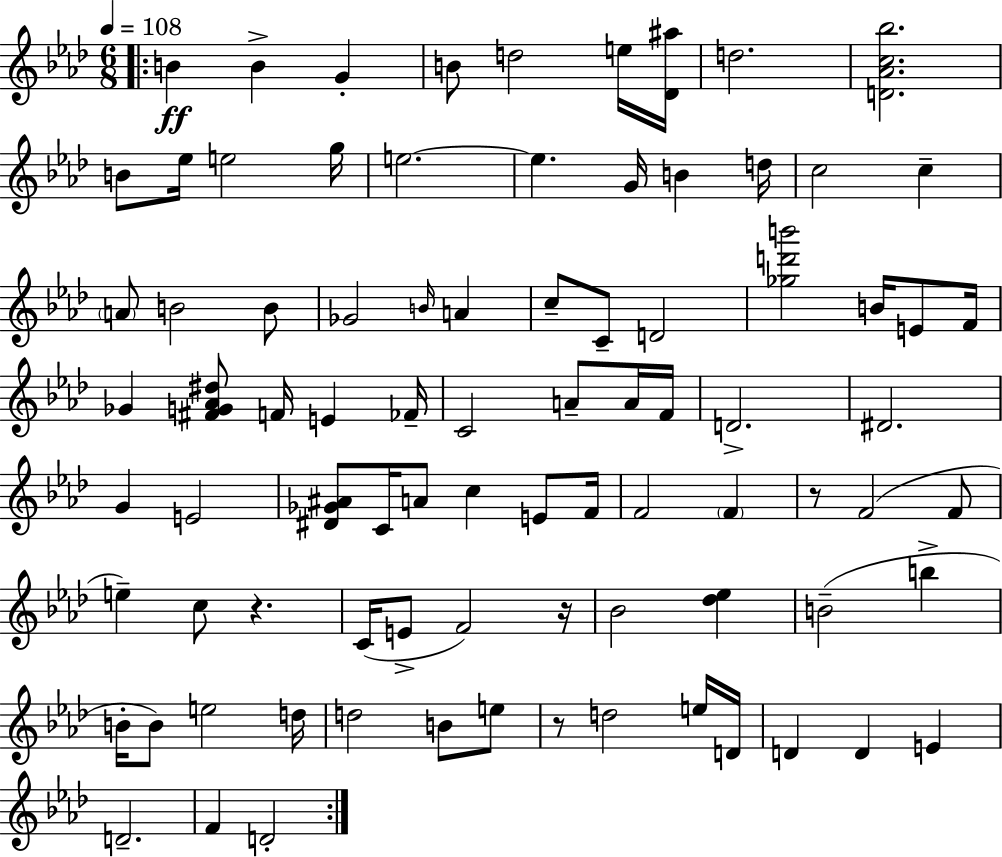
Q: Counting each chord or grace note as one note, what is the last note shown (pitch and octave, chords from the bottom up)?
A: D4